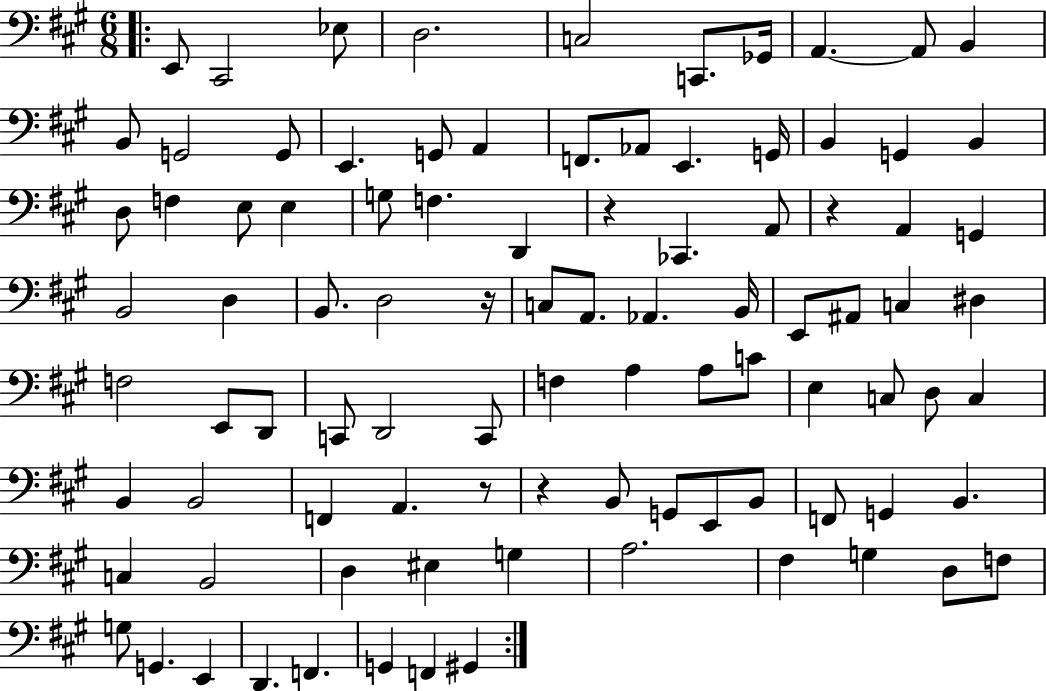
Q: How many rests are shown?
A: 5